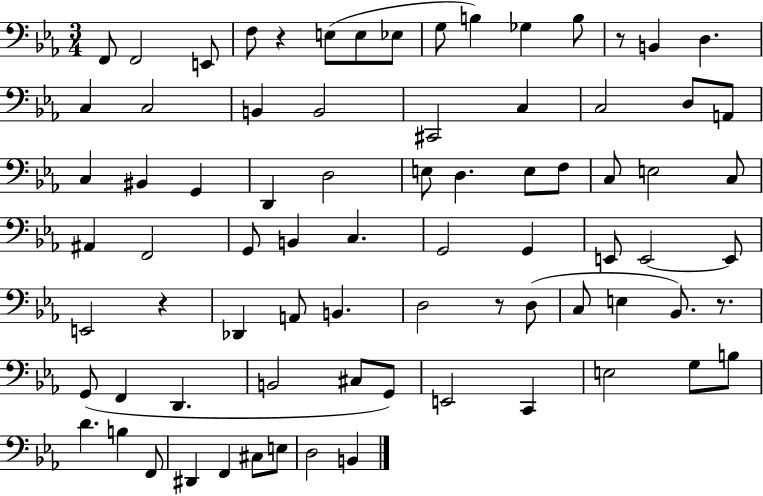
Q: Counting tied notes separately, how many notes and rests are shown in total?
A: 78